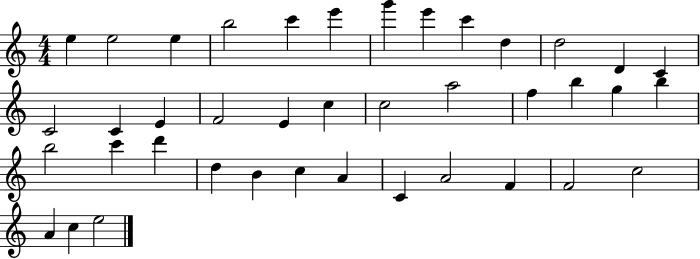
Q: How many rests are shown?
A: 0